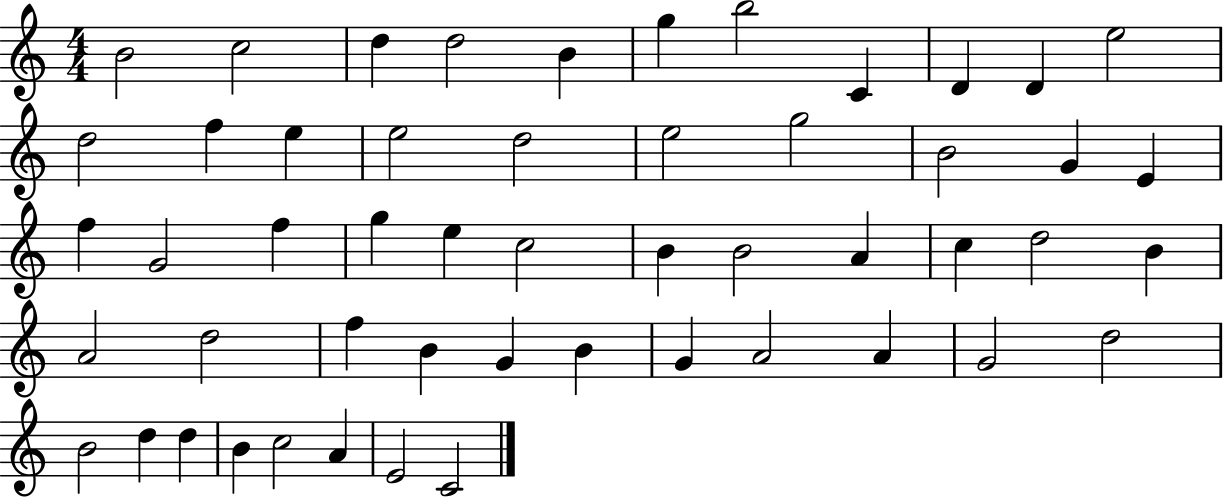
X:1
T:
M:4/4
L:1/8
K:C
B4 c4 | d2 d4 B2 | g2 b4 C2 | D2 D2 e4 |
d4 f2 e2 | e4 d4 | e4 g4 | B4 G2 E2 |
f2 G4 f2 | g2 e2 c4 | B2 B4 A2 | c2 d4 B2 |
A4 d4 | f2 B2 G2 B2 | G2 A4 A2 | G4 d4 |
B4 d2 d2 | B2 c4 A2 | E4 C4 |]